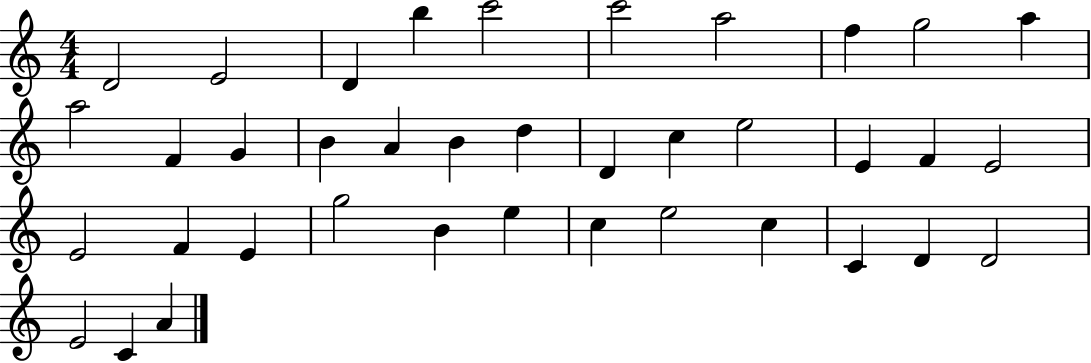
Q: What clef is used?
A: treble